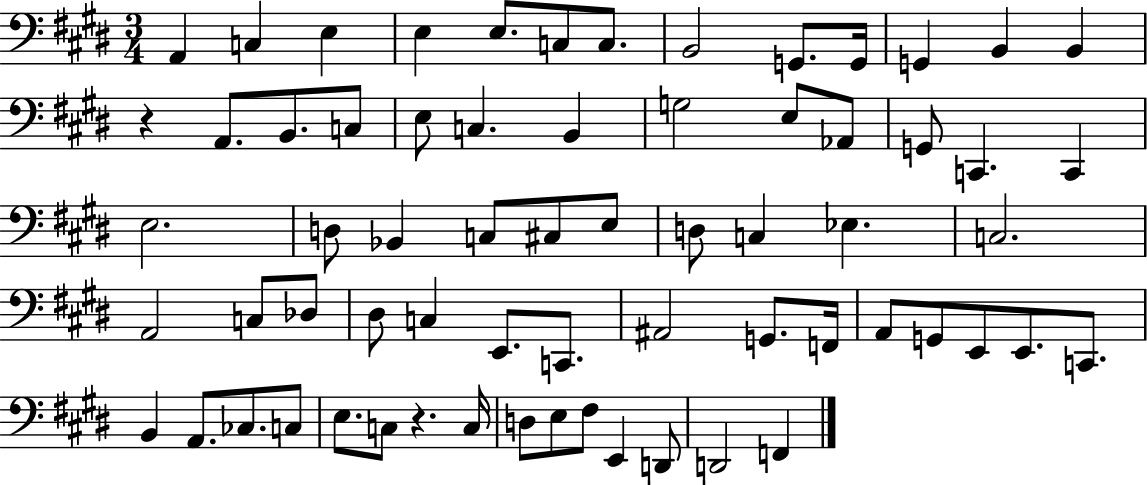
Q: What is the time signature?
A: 3/4